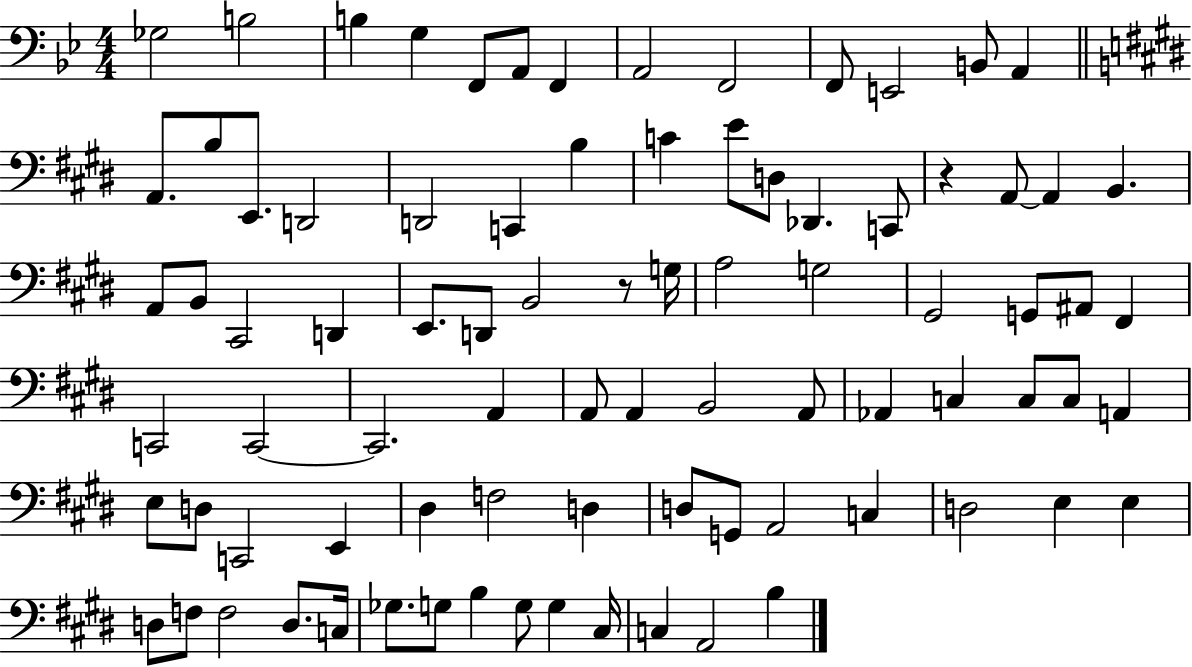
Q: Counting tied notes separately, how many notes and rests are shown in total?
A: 85